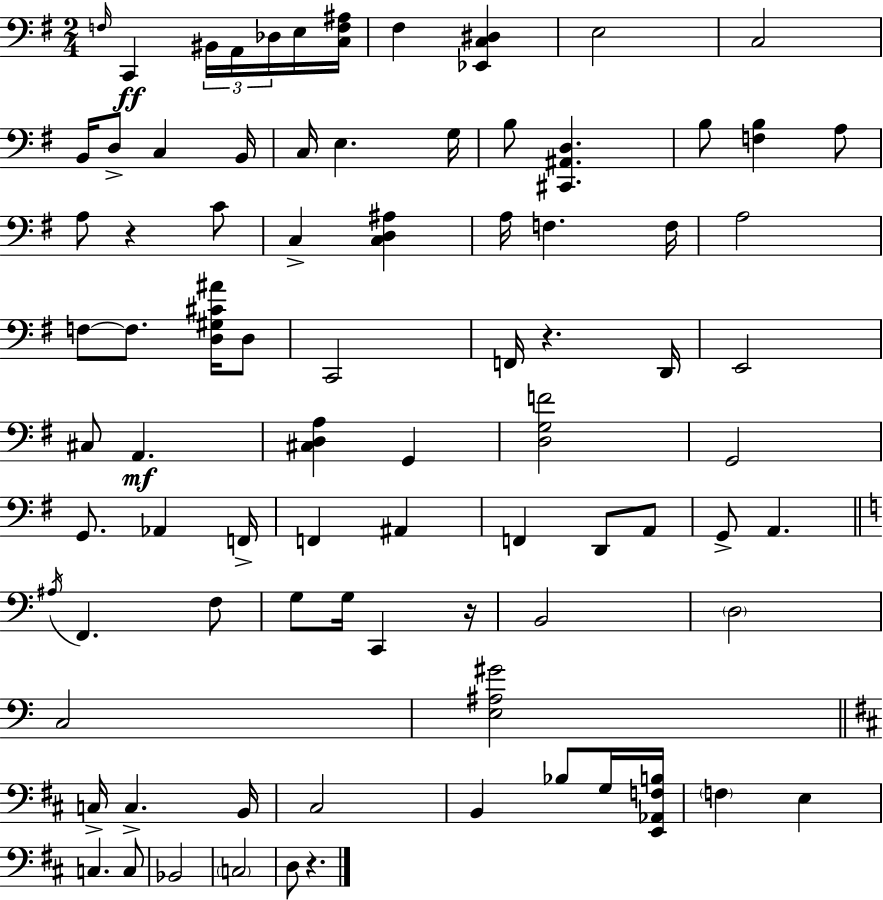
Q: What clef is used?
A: bass